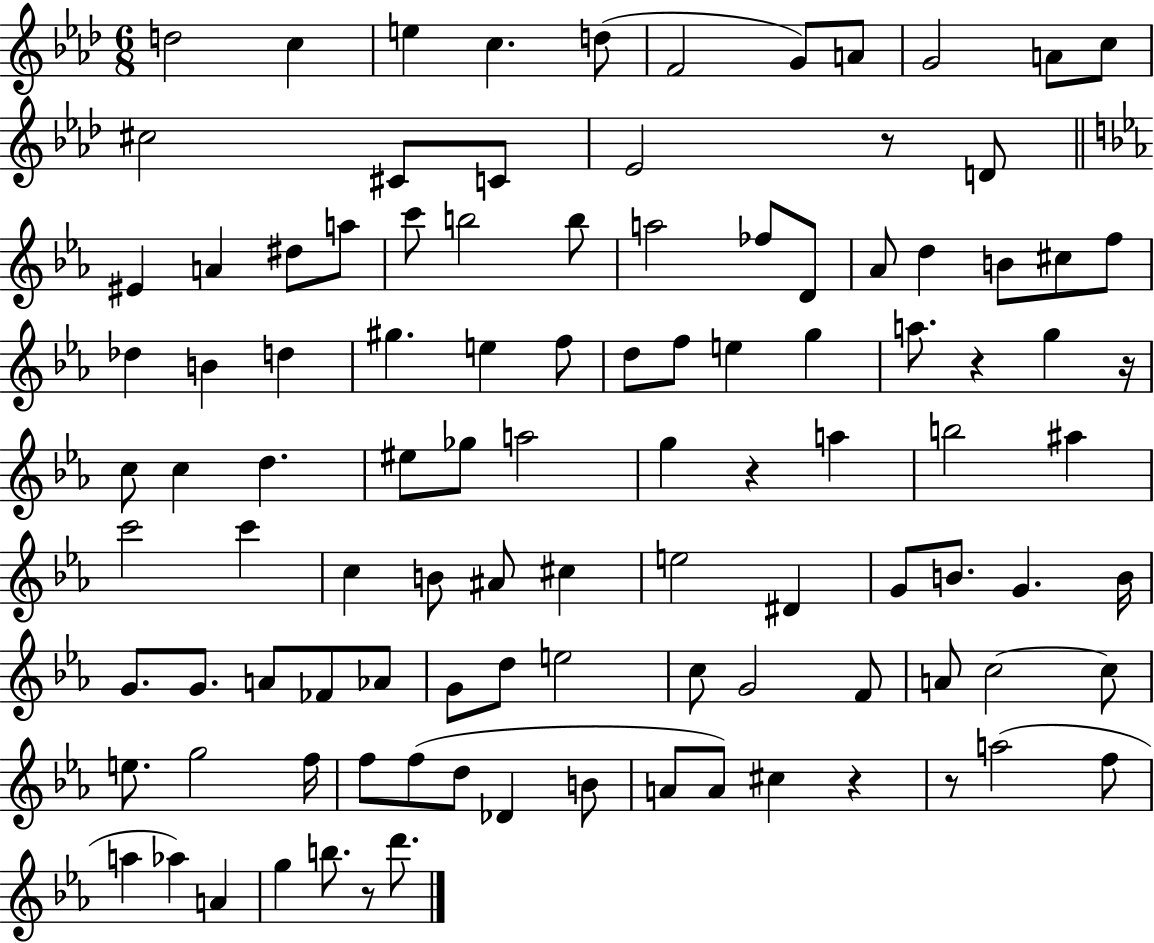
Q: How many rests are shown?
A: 7